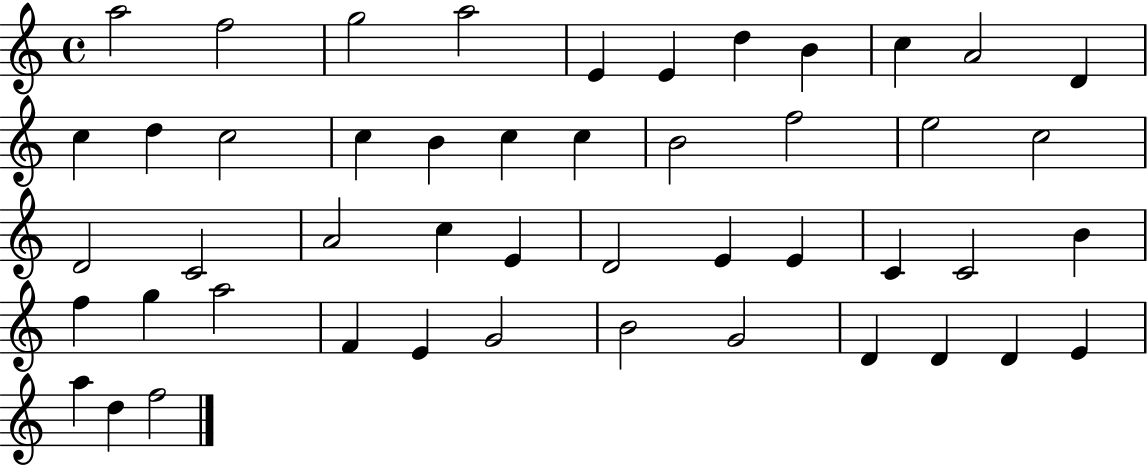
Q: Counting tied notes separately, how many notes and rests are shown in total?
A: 48